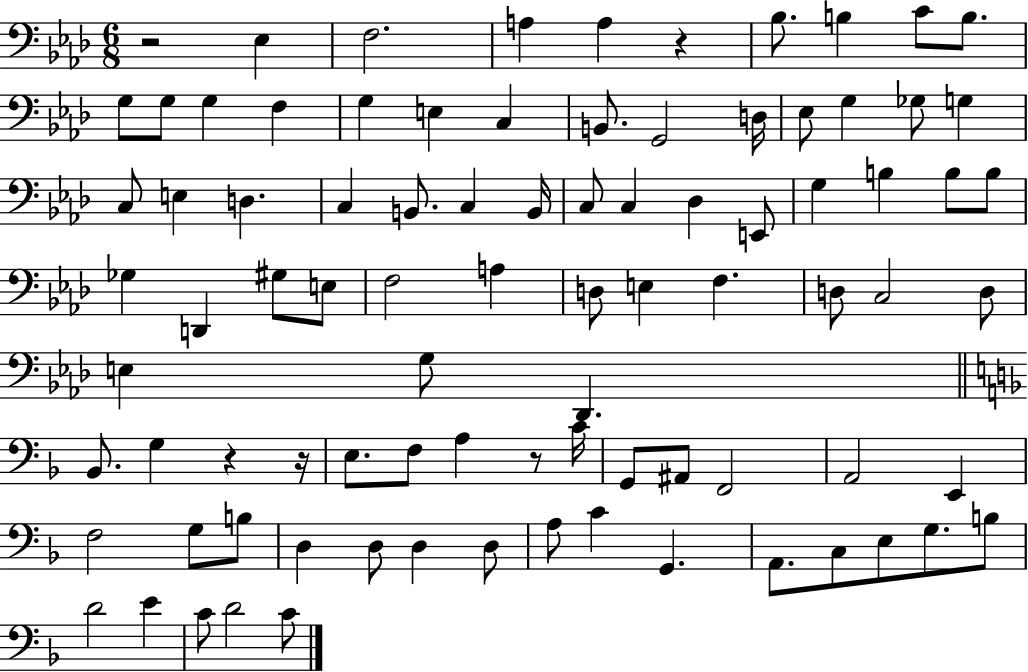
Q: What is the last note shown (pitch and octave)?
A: C4